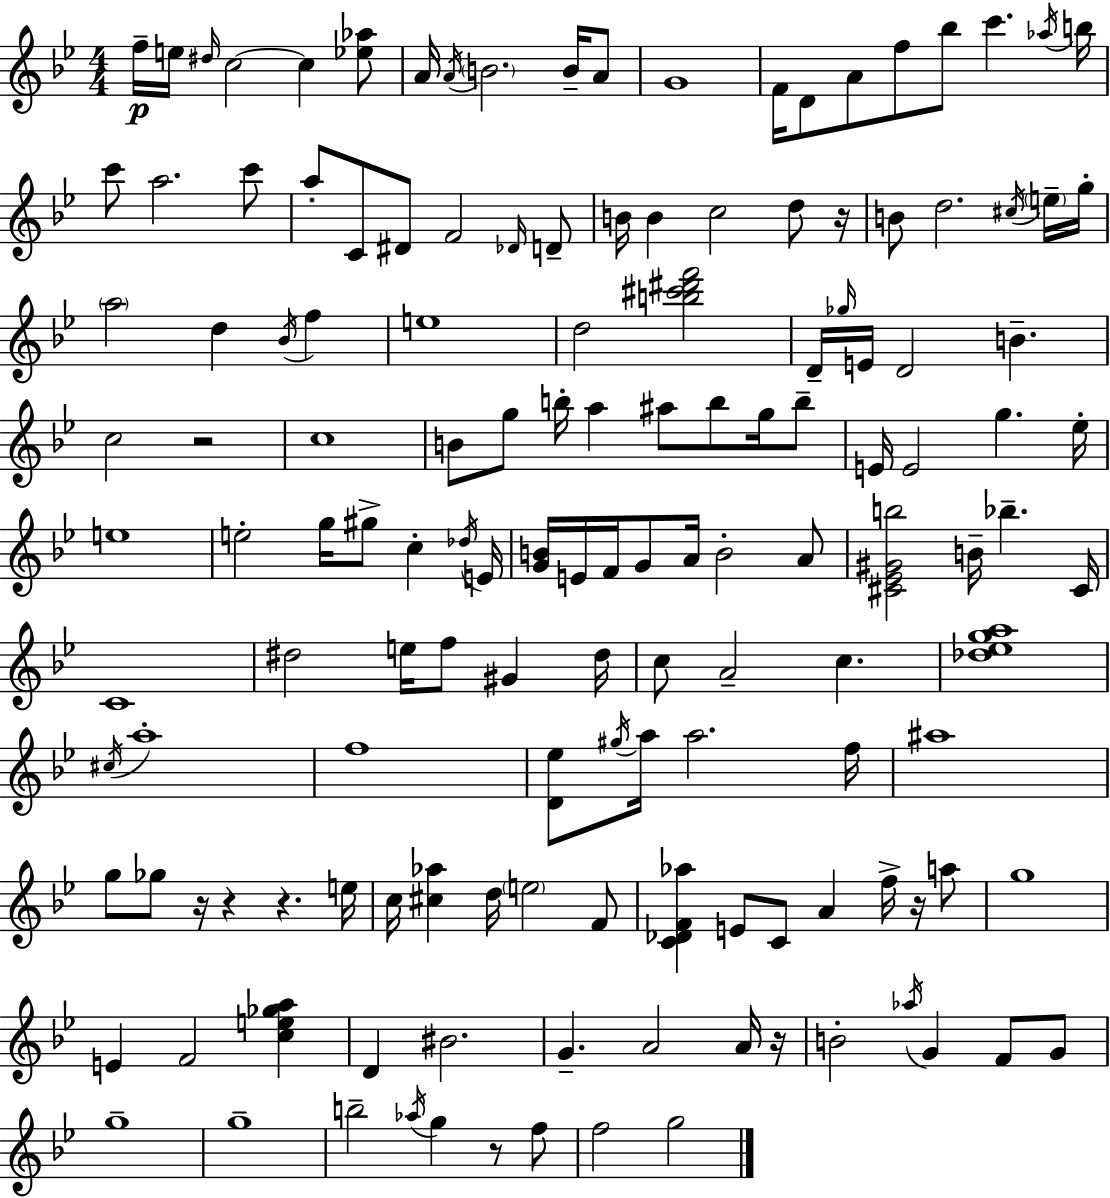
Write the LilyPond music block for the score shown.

{
  \clef treble
  \numericTimeSignature
  \time 4/4
  \key bes \major
  f''16--\p e''16 \grace { dis''16 } c''2~ c''4 <ees'' aes''>8 | a'16 \acciaccatura { a'16 } \parenthesize b'2. b'16-- a'8 | g'1 | f'16 d'8 a'8 f''8 bes''8 c'''4. \acciaccatura { aes''16 } b''16 | \break c'''8 a''2. c'''8 | a''8-. c'8 dis'8 f'2 \grace { des'16 } d'8-- | b'16 b'4 c''2 d''8 r16 | b'8 d''2. \acciaccatura { cis''16 } \parenthesize e''16-- g''16-. | \break \parenthesize a''2 d''4 \acciaccatura { bes'16 } f''4 | e''1 | d''2 <b'' cis''' dis''' f'''>2 | d'16-- \grace { ges''16 } e'16 d'2 b'4.-- | \break c''2 r2 | c''1 | b'8 g''8 b''16-. a''4 ais''8 b''8 g''16 b''8-- | e'16 e'2 g''4. ees''16-. | \break e''1 | e''2-. g''16 gis''8-> c''4-. \acciaccatura { des''16 } e'16 | <g' b'>16 e'16 f'16 g'8 a'16 b'2-. a'8 | <cis' ees' gis' b''>2 b'16-- bes''4.-- cis'16 | \break c'1 | dis''2 e''16 f''8 gis'4 dis''16 | c''8 a'2-- c''4. | <des'' ees'' g'' a''>1 | \break \acciaccatura { cis''16 } a''1-. | f''1 | <d' ees''>8 \acciaccatura { gis''16 } a''16 a''2. f''16 | ais''1 | \break g''8 ges''8 r16 r4 r4. e''16 | c''16 <cis'' aes''>4 d''16 \parenthesize e''2 f'8 | <c' des' f' aes''>4 e'8 c'8 a'4 f''16-> r16 a''8 | g''1 | \break e'4 f'2 <c'' e'' ges'' a''>4 | d'4 bis'2. | g'4.-- a'2 a'16 r16 | b'2-. \acciaccatura { aes''16 } g'4 f'8 g'8 | \break g''1-- | g''1-- | b''2-- \acciaccatura { aes''16 } g''4 r8 f''8 | f''2 g''2 | \break \bar "|."
}